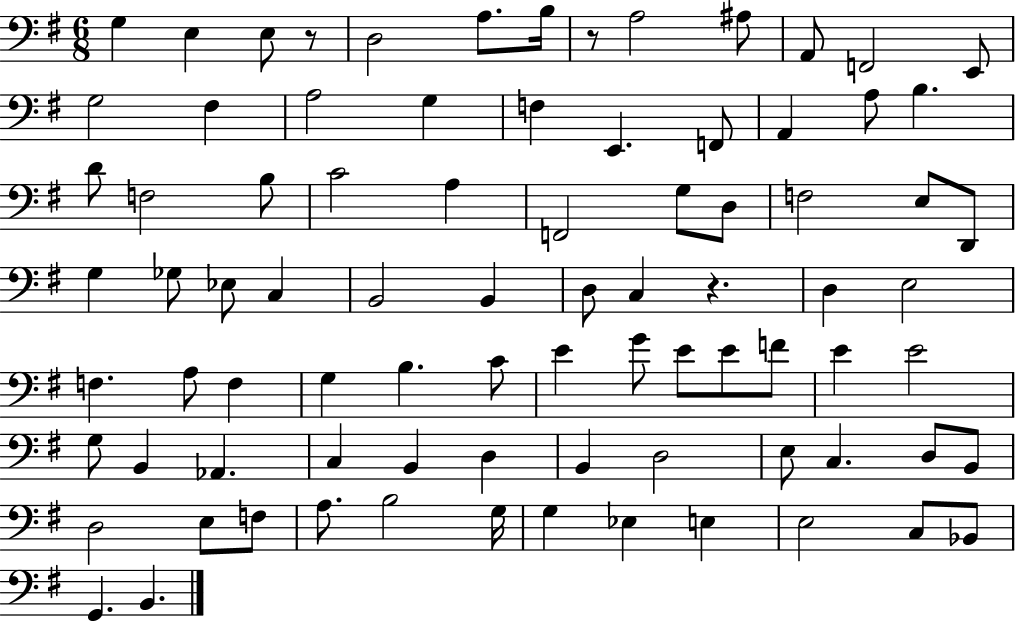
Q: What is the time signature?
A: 6/8